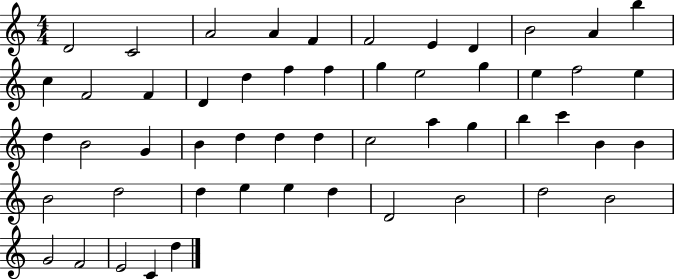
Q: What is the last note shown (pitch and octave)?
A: D5